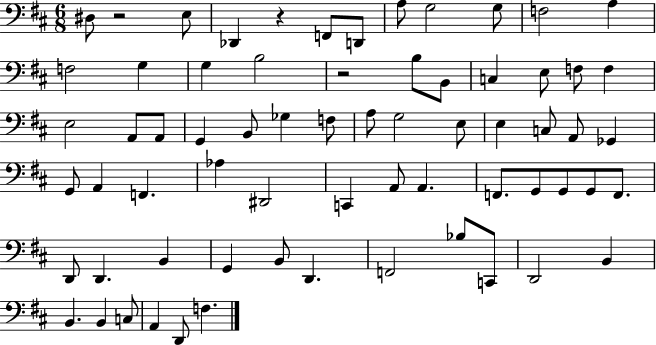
X:1
T:
M:6/8
L:1/8
K:D clef=bass
^D, z4 E, | _D,,2 z2 =F,, =D,, | A, G,4 G, | =F,4 A,2 |
=F,4 G,2 | G,2 B,4 | z4 B, B,, | =C,2 E, =F, =F,2 |
E,4 A,, A,, | G,,2 B,, _G,2 =F, | A, G,4 E, | E,2 =C, A,, _G,,2 |
G,, A,,2 =F,,3 | _A,2 ^D,,4 | =C,,2 A,, A,,3 | =F,,3/2 G,, G,, G,, =F,,3/2 |
D,, D,,3 B,,2 | G,,2 B,, D,,3 | =F,,4 _B, =C,, | D,,4 B,,2 |
B,,3 B,,2 =C, | A,,2 D,, =F,3 |]